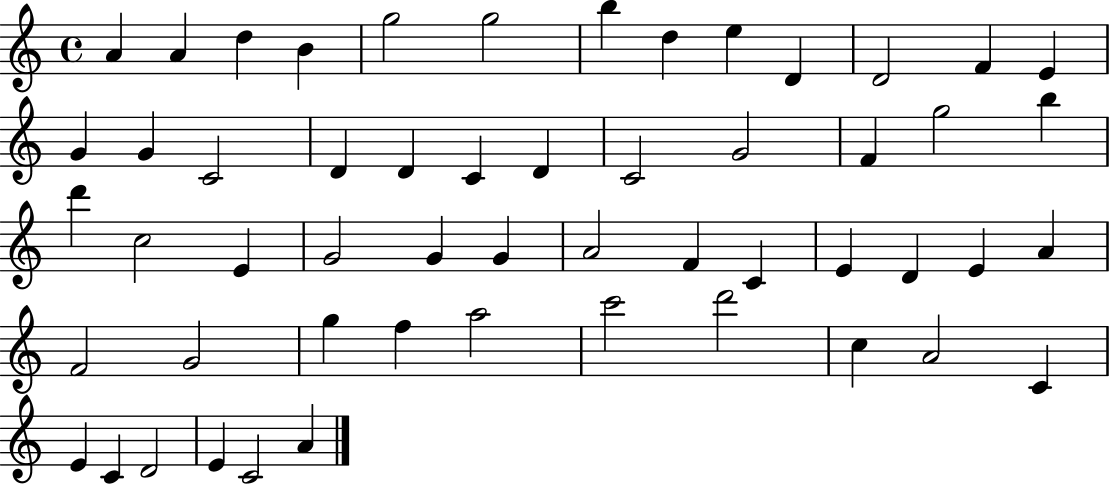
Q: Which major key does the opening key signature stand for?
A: C major